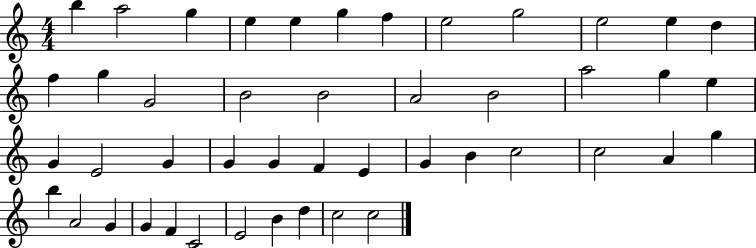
B5/q A5/h G5/q E5/q E5/q G5/q F5/q E5/h G5/h E5/h E5/q D5/q F5/q G5/q G4/h B4/h B4/h A4/h B4/h A5/h G5/q E5/q G4/q E4/h G4/q G4/q G4/q F4/q E4/q G4/q B4/q C5/h C5/h A4/q G5/q B5/q A4/h G4/q G4/q F4/q C4/h E4/h B4/q D5/q C5/h C5/h